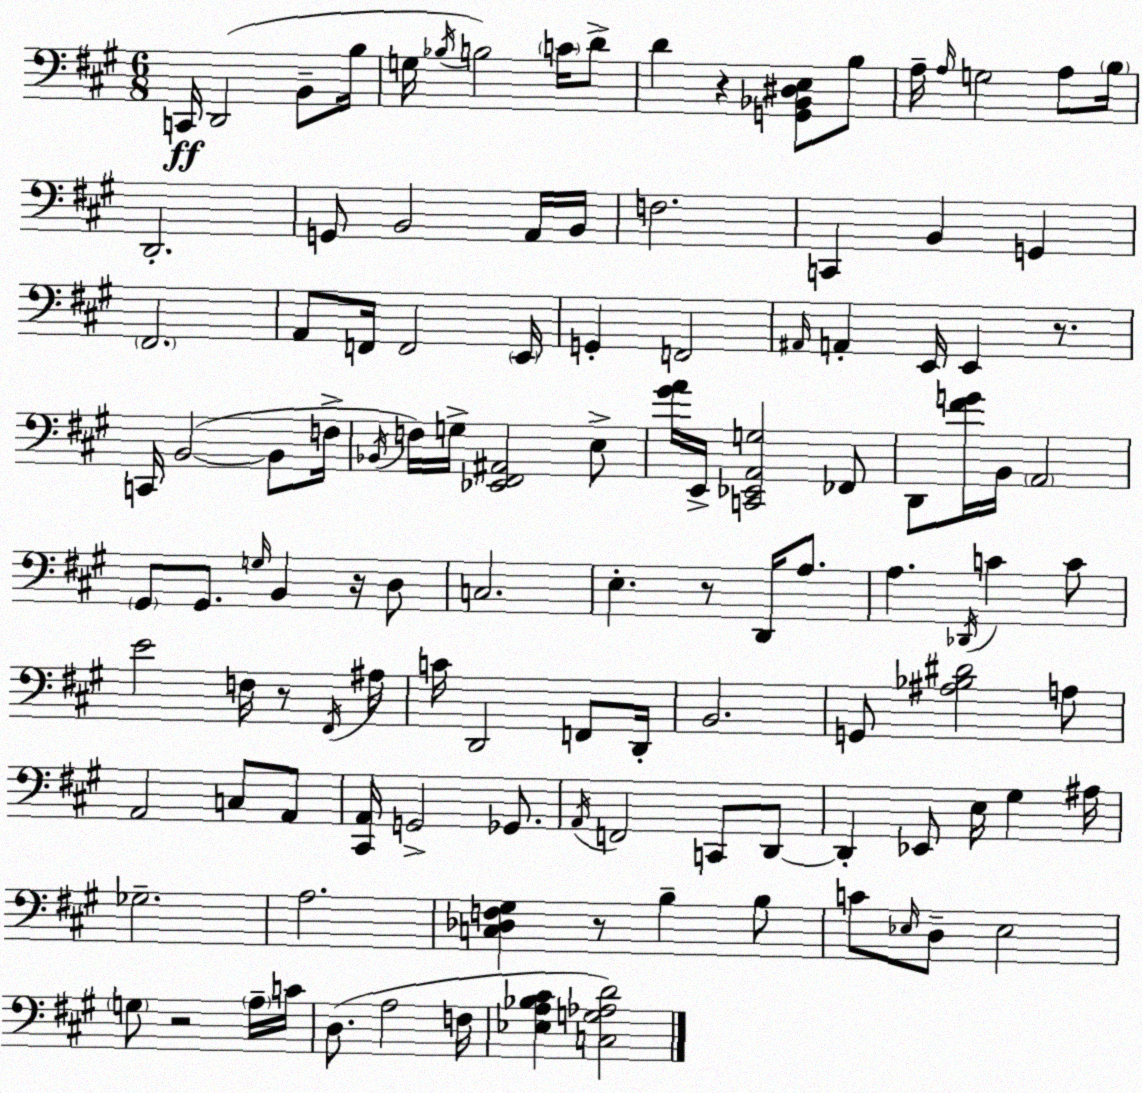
X:1
T:
M:6/8
L:1/8
K:A clef=bass
!ff!=C,,/2 (D,,4 !tenuto!B,, B,/2 | =G,/2 {/_B,/2} =B,4) =C/2 !accent!D | D2 z2 [=G,,_B,,^D,E,] =B, | !tenuto!A,/2 {A,/2} =G,4 A, B,/2 |
.D,,6 | =G,, B,,4 A,,/2 B,,/2 | =F,6 | =C,,2 B,,2 =G,,2 |
F,,6 | A,, =F,,/2 =F,,4 E,,/2 | .=G,,2 =F,,4 | {^A,,/2} .=A,,2 E,,/2 E,,2 z3/2 |
=C,,/2 (B,,4- B,, !accent!=F,/2 | {/_B,,/2} =F,/2) !accent!=G,/2 [_E,,^F,,^A,,]4 !accent!=E, | [GA]/2 !accent!E,,/2 [=C,,_E,,A,,=G,]4 _F,, | D,, [F=G]/2 B,,/2 A,,4 |
G,, G,,3/2 {=G,/2} B,,2 z/2 D, | =C,6 | .E,3 z D,,/2 A,3/2 | A,3 {/_D,,/2} =C2 =C |
E4 =F,/2 z {/^F,,/2} ^A,/2 | =C/2 D,,4 =F,, .D,,/2 | B,,6 | =G,, [^A,_B,^D]4 =A, |
A,,4 =C, A,, | [C,,A,,]/2 !accent!=G,,4 _G,,3/2 | {/A,,/2} =F,,4 =C,, D,,- | .D,,2 _E,, =E,/2 G,2 ^A,/2 |
!tenuto!_G,6 | A,6 | [=C,_D,=F,G,]2 z !tenuto!B,2 B, | =C {_E,/2} !tenuto!D, _E,4 |
=G, z4 !tenuto!A,/2 =C/2 | (D,3/2 A,4 =F,/2 | [_E,A,_B,C]2 [=C,=G,_A,D]4) |]